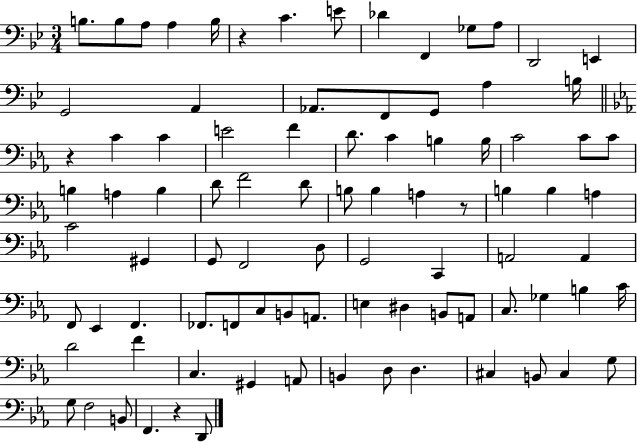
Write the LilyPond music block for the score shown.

{
  \clef bass
  \numericTimeSignature
  \time 3/4
  \key bes \major
  b8. b8 a8 a4 b16 | r4 c'4. e'8 | des'4 f,4 ges8 a8 | d,2 e,4 | \break g,2 a,4 | aes,8. f,8 g,8 a4 b16 | \bar "||" \break \key c \minor r4 c'4 c'4 | e'2 f'4 | d'8. c'4 b4 b16 | c'2 c'8 c'8 | \break b4 a4 b4 | d'8 f'2 d'8 | b8 b4 a4 r8 | b4 b4 a4 | \break c'2 gis,4 | g,8 f,2 d8 | g,2 c,4 | a,2 a,4 | \break f,8 ees,4 f,4. | fes,8. f,8 c8 b,8 a,8. | e4 dis4 b,8 a,8 | c8. ges4 b4 c'16 | \break d'2 f'4 | c4. gis,4 a,8 | b,4 d8 d4. | cis4 b,8 cis4 g8 | \break g8 f2 b,8 | f,4. r4 d,8 | \bar "|."
}